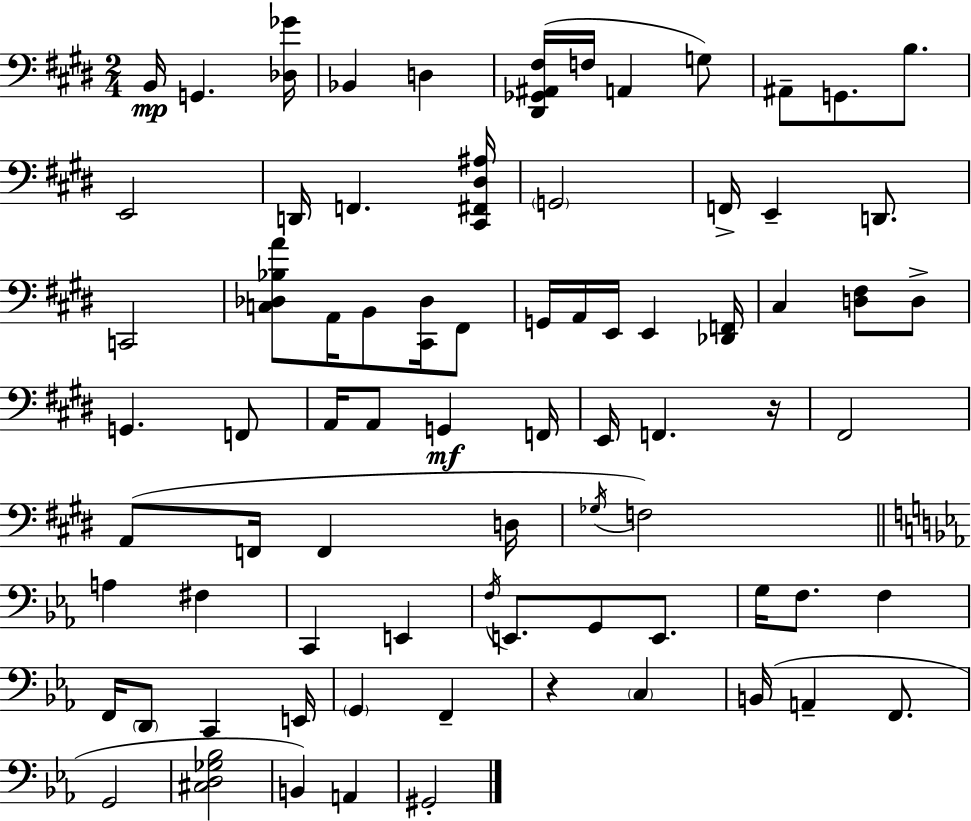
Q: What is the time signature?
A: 2/4